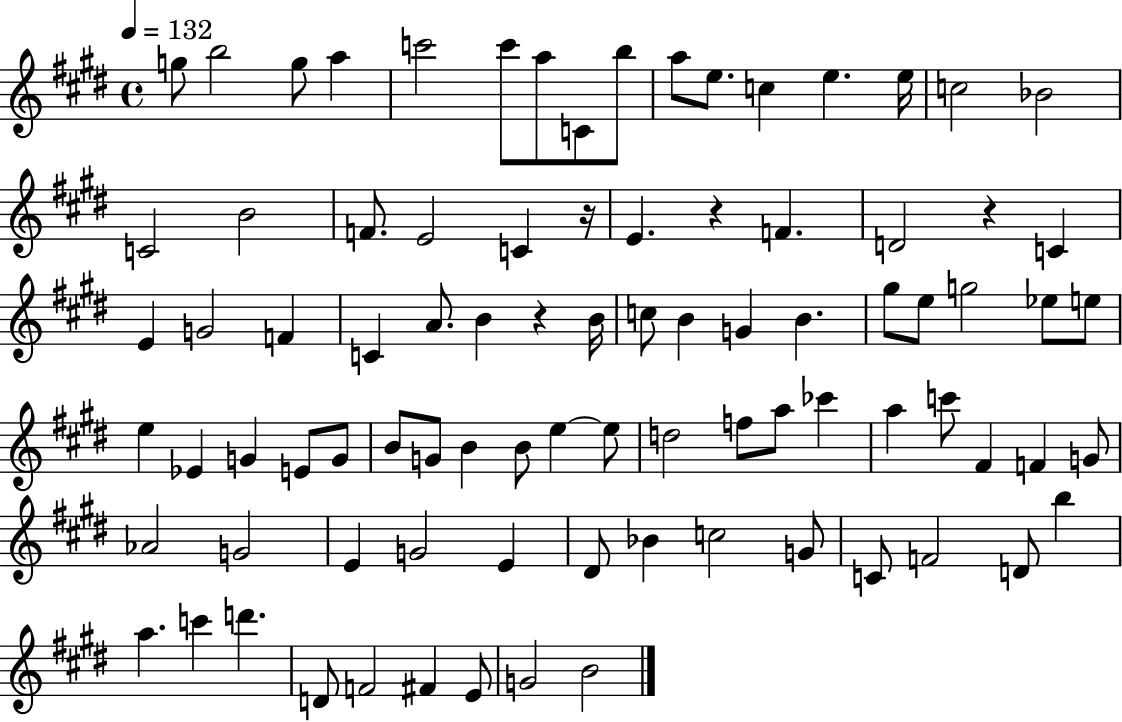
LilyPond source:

{
  \clef treble
  \time 4/4
  \defaultTimeSignature
  \key e \major
  \tempo 4 = 132
  g''8 b''2 g''8 a''4 | c'''2 c'''8 a''8 c'8 b''8 | a''8 e''8. c''4 e''4. e''16 | c''2 bes'2 | \break c'2 b'2 | f'8. e'2 c'4 r16 | e'4. r4 f'4. | d'2 r4 c'4 | \break e'4 g'2 f'4 | c'4 a'8. b'4 r4 b'16 | c''8 b'4 g'4 b'4. | gis''8 e''8 g''2 ees''8 e''8 | \break e''4 ees'4 g'4 e'8 g'8 | b'8 g'8 b'4 b'8 e''4~ e''8 | d''2 f''8 a''8 ces'''4 | a''4 c'''8 fis'4 f'4 g'8 | \break aes'2 g'2 | e'4 g'2 e'4 | dis'8 bes'4 c''2 g'8 | c'8 f'2 d'8 b''4 | \break a''4. c'''4 d'''4. | d'8 f'2 fis'4 e'8 | g'2 b'2 | \bar "|."
}